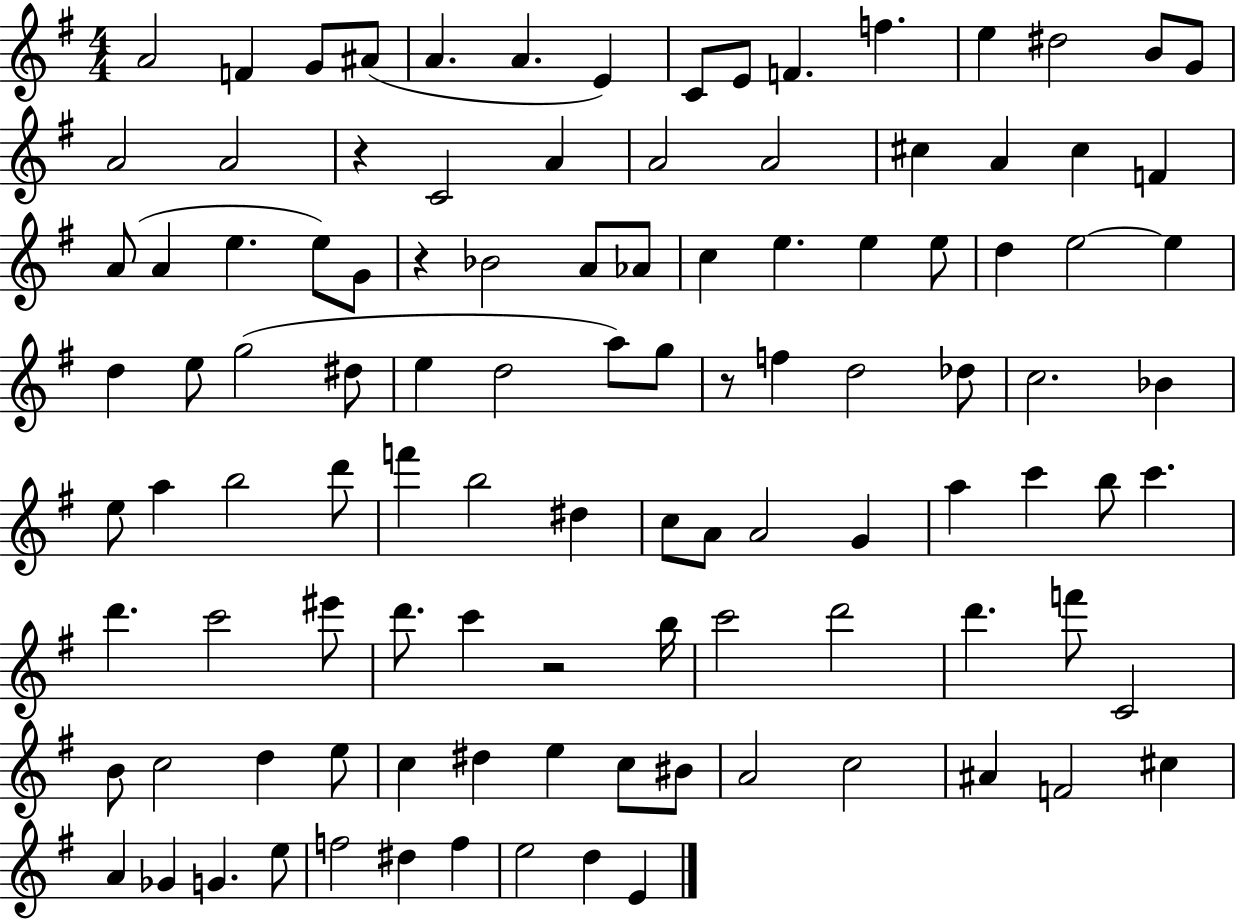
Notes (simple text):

A4/h F4/q G4/e A#4/e A4/q. A4/q. E4/q C4/e E4/e F4/q. F5/q. E5/q D#5/h B4/e G4/e A4/h A4/h R/q C4/h A4/q A4/h A4/h C#5/q A4/q C#5/q F4/q A4/e A4/q E5/q. E5/e G4/e R/q Bb4/h A4/e Ab4/e C5/q E5/q. E5/q E5/e D5/q E5/h E5/q D5/q E5/e G5/h D#5/e E5/q D5/h A5/e G5/e R/e F5/q D5/h Db5/e C5/h. Bb4/q E5/e A5/q B5/h D6/e F6/q B5/h D#5/q C5/e A4/e A4/h G4/q A5/q C6/q B5/e C6/q. D6/q. C6/h E#6/e D6/e. C6/q R/h B5/s C6/h D6/h D6/q. F6/e C4/h B4/e C5/h D5/q E5/e C5/q D#5/q E5/q C5/e B#4/e A4/h C5/h A#4/q F4/h C#5/q A4/q Gb4/q G4/q. E5/e F5/h D#5/q F5/q E5/h D5/q E4/q